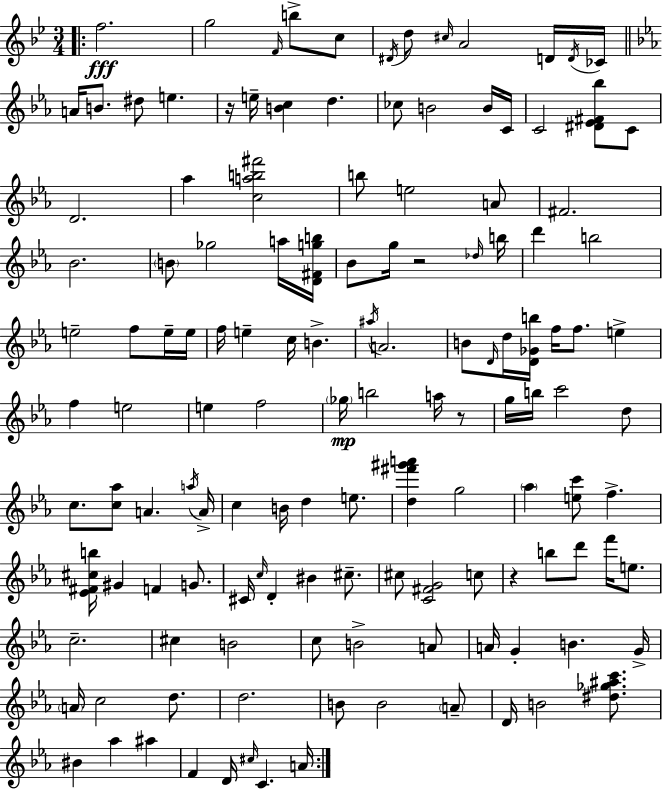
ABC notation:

X:1
T:
M:3/4
L:1/8
K:Bb
|: !fff!f6 | g4 {F/2} !accent!=b c | {/^D/2} =d {^c/2} A4 =D/2 {/=D/2} _C/2 ||
K:Cm
=A/2 =B3/2 ^d =e3 | z/2 !tenuto!=e/2 [=Bc]2 d3 | _c =B4 =B/2 =C/2 | C4 [^DE^Fb] C |
D6 | a2 [c=a=b^f']4 | =b =e4 =A | ^F6 |
B6 | =B _g4 =a/2 [D^F=g=b]/2 | B g/2 z4 {_d/2} =b/2 | d'2 =b4 |
!tenuto!=e4 f !tenuto!=e/2 =e/2 | f/2 !tenuto!=e2 c/2 !accent!=B3 | {/^a/2} =A6 | =B {D/2} d/2 [D_G=b]/2 f/2 f3/2 !accent!=e2 |
f2 =e4 | =e2 f4 | !mp!_g/2 =b4 =a/2 z | g/2 =b/2 c'4 d |
c3/2 [ca] =A3 {/=a/2} !accent!=A/2 | c2 =B/2 d2 =e3/2 | [d^f'^g'=a']2 =g4 | a2 [=ec'] !accent!f3 |
[E^F^c=b]/2 ^G2 =F2 =G3/2 | ^C/2 {=c/2} .D2 ^B2 !tenuto!^c3/2 | ^c [=C^FG]4 =c | z2 =b d' f'/2 =e3/2 |
!tenuto!c6 | ^c2 =B4 | c !accent!=B4 =A | =A/2 .G2 =B3 !accent!G/2 |
=A/2 c4 d3/2 | d6 | =B =B4 !tenuto!=A | D/2 =B4 [^d_g^ac']3/2 |
^B2 a2 ^a2 | F2 D/2 {^c/2} =C3 =A/2 :|